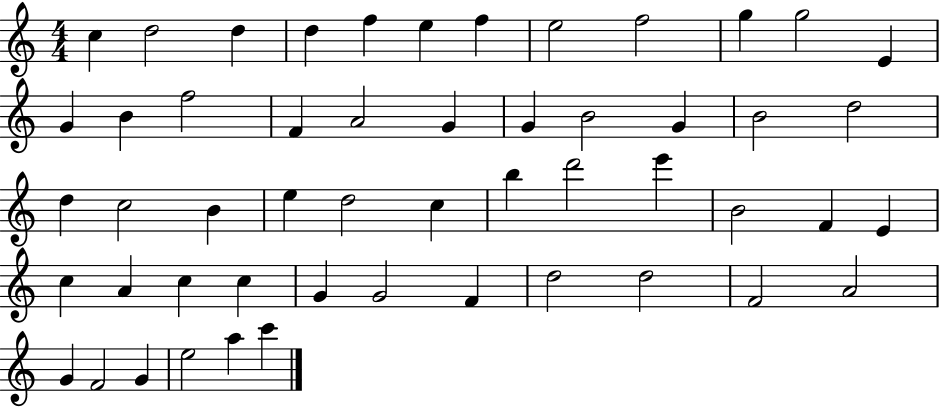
X:1
T:
M:4/4
L:1/8
K:C
c2 d4 d2 | d2 f2 e2 f2 | e4 f4 | g2 g4 E2 |
G2 B2 f4 | F2 A4 G2 | G2 B4 G2 | B4 d4 |
d2 c4 B2 | e2 d4 c2 | b2 d'4 e'2 | B4 F2 E2 |
c2 A2 c2 c2 | G2 G4 F2 | d4 d4 | F4 A4 |
G2 F4 G2 | e4 a2 c'2 |]